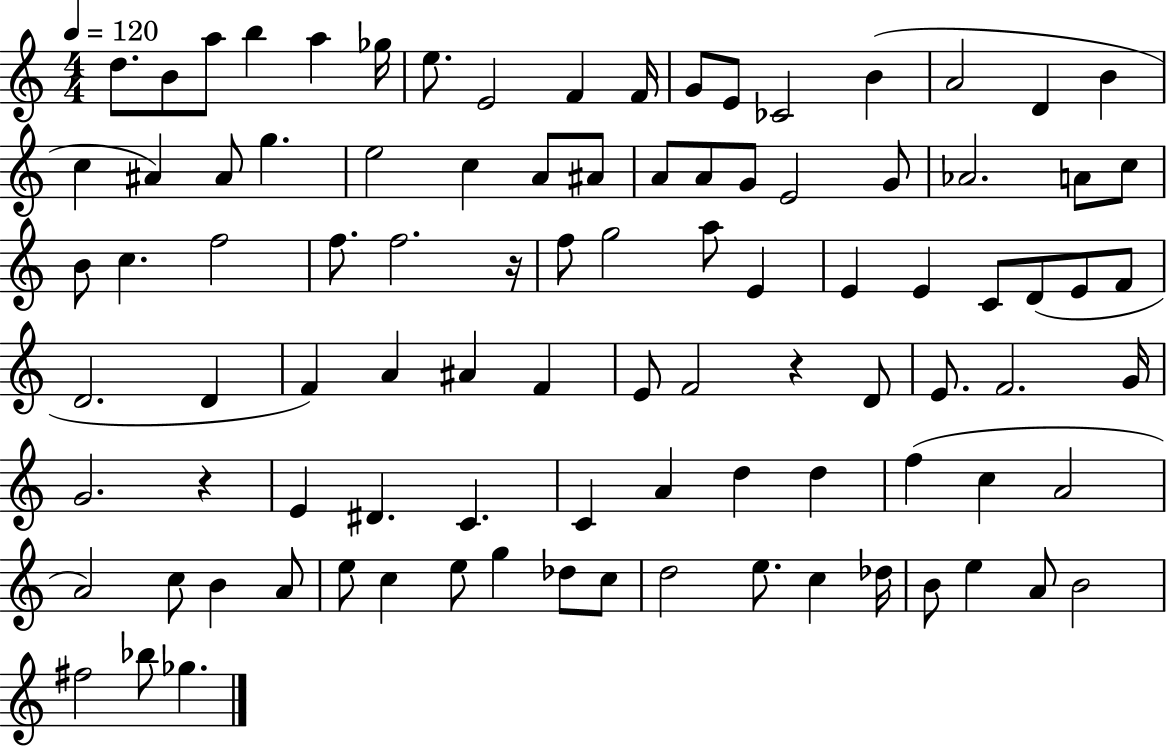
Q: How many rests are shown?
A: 3